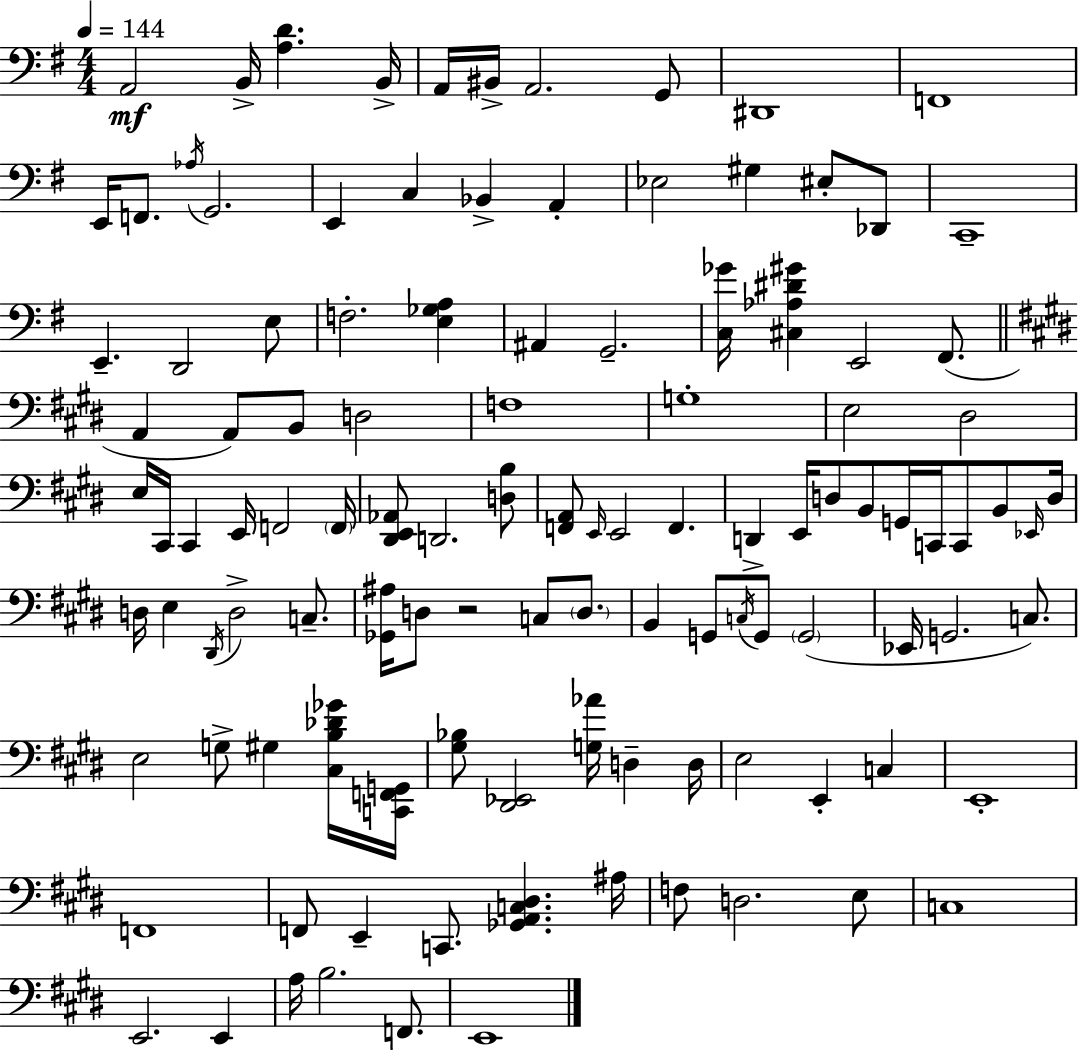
{
  \clef bass
  \numericTimeSignature
  \time 4/4
  \key e \minor
  \tempo 4 = 144
  a,2\mf b,16-> <a d'>4. b,16-> | a,16 bis,16-> a,2. g,8 | dis,1 | f,1 | \break e,16 f,8. \acciaccatura { aes16 } g,2. | e,4 c4 bes,4-> a,4-. | ees2 gis4 eis8-. des,8 | c,1-- | \break e,4.-- d,2 e8 | f2.-. <e ges a>4 | ais,4 g,2.-- | <c ges'>16 <cis aes dis' gis'>4 e,2 fis,8.( | \break \bar "||" \break \key e \major a,4 a,8) b,8 d2 | f1 | g1-. | e2 dis2 | \break e16 cis,16 cis,4 e,16 f,2 \parenthesize f,16 | <dis, e, aes,>8 d,2. <d b>8 | <f, a,>8 \grace { e,16 } e,2 f,4. | d,4-> e,16 d8 b,8 g,16 c,16 c,8 b,8 \grace { ees,16 } d16 | \break d16 e4 \acciaccatura { dis,16 } d2-> c8.-- | <ges, ais>16 d8 r2 c8 \parenthesize d8. | b,4 g,8 \acciaccatura { c16 } g,8 \parenthesize g,2( | ees,16 g,2. c8.) | \break e2 g8-> gis4 <cis b des' ges'>16 <c, f, g,>16 | <gis bes>8 <dis, ees,>2 <g aes'>16 d4-- d16 | e2 e,4-. c4 | e,1-. | \break f,1 | f,8 e,4-- c,8. <ges, a, c dis>4. ais16 | f8 d2. e8 | c1 | \break e,2. e,4 | a16 b2. f,8. | e,1 | \bar "|."
}